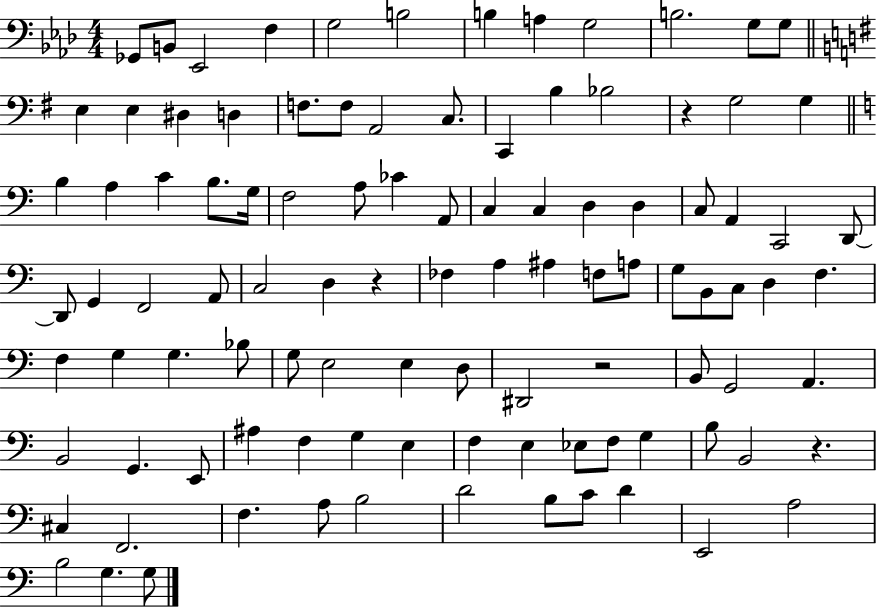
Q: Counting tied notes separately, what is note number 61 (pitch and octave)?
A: G3